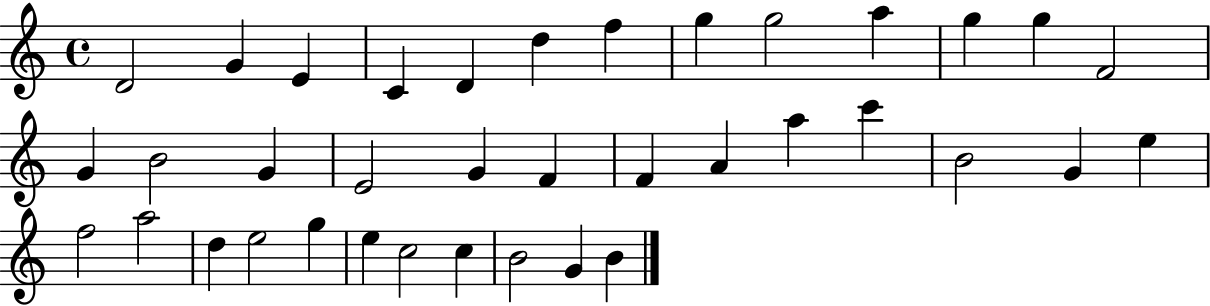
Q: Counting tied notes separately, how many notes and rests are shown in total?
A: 37